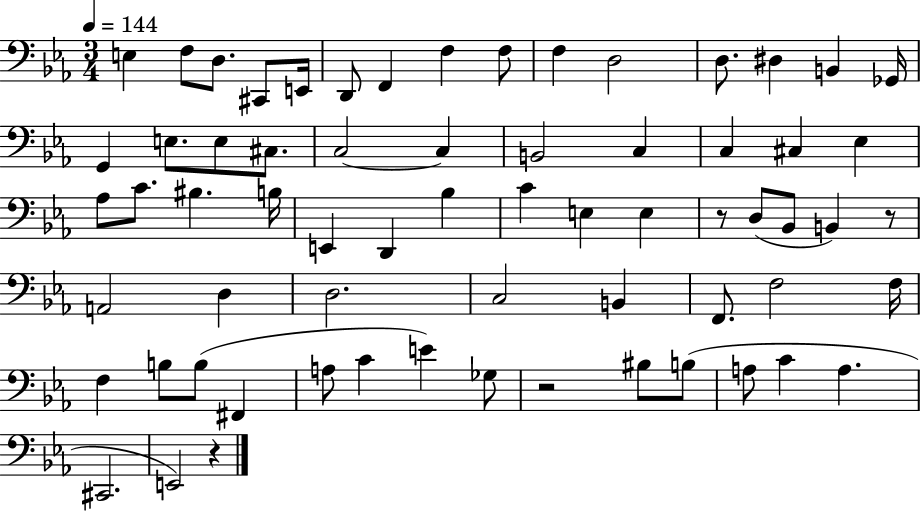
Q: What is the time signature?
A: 3/4